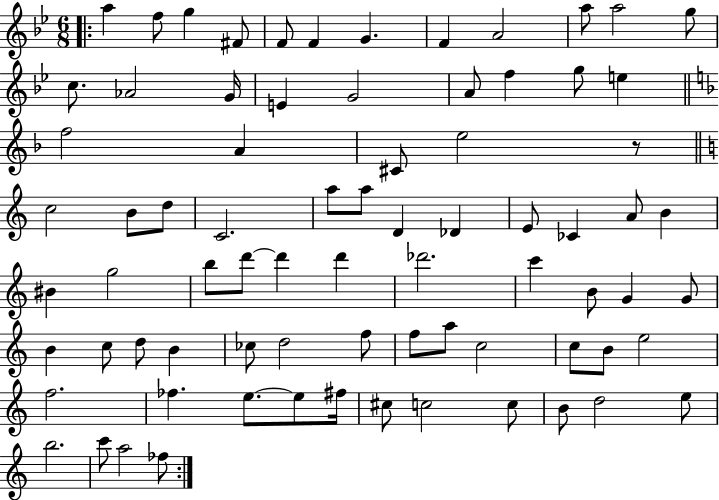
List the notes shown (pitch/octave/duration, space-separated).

A5/q F5/e G5/q F#4/e F4/e F4/q G4/q. F4/q A4/h A5/e A5/h G5/e C5/e. Ab4/h G4/s E4/q G4/h A4/e F5/q G5/e E5/q F5/h A4/q C#4/e E5/h R/e C5/h B4/e D5/e C4/h. A5/e A5/e D4/q Db4/q E4/e Cb4/q A4/e B4/q B#4/q G5/h B5/e D6/e D6/q D6/q Db6/h. C6/q B4/e G4/q G4/e B4/q C5/e D5/e B4/q Cb5/e D5/h F5/e F5/e A5/e C5/h C5/e B4/e E5/h F5/h. Fb5/q. E5/e. E5/e F#5/s C#5/e C5/h C5/e B4/e D5/h E5/e B5/h. C6/e A5/h Fb5/e